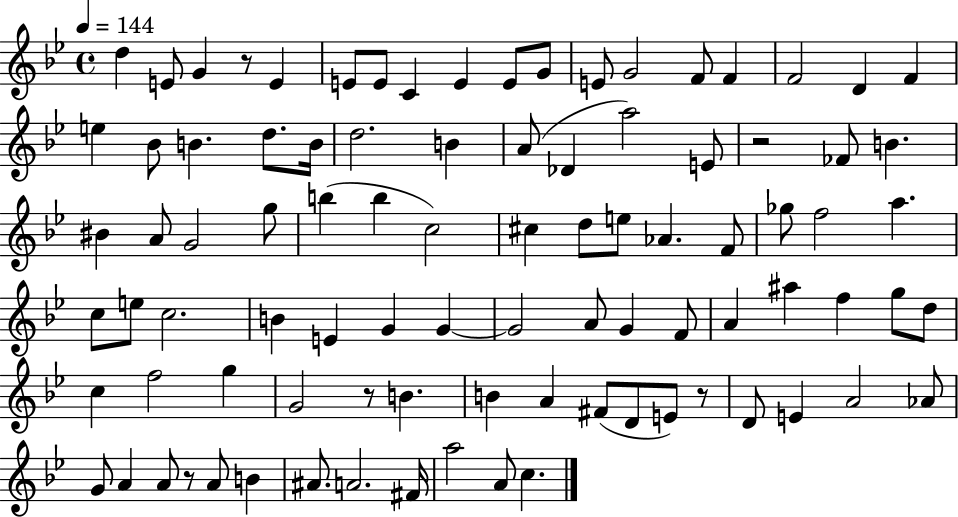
{
  \clef treble
  \time 4/4
  \defaultTimeSignature
  \key bes \major
  \tempo 4 = 144
  d''4 e'8 g'4 r8 e'4 | e'8 e'8 c'4 e'4 e'8 g'8 | e'8 g'2 f'8 f'4 | f'2 d'4 f'4 | \break e''4 bes'8 b'4. d''8. b'16 | d''2. b'4 | a'8( des'4 a''2) e'8 | r2 fes'8 b'4. | \break bis'4 a'8 g'2 g''8 | b''4( b''4 c''2) | cis''4 d''8 e''8 aes'4. f'8 | ges''8 f''2 a''4. | \break c''8 e''8 c''2. | b'4 e'4 g'4 g'4~ | g'2 a'8 g'4 f'8 | a'4 ais''4 f''4 g''8 d''8 | \break c''4 f''2 g''4 | g'2 r8 b'4. | b'4 a'4 fis'8( d'8 e'8) r8 | d'8 e'4 a'2 aes'8 | \break g'8 a'4 a'8 r8 a'8 b'4 | ais'8. a'2. fis'16 | a''2 a'8 c''4. | \bar "|."
}